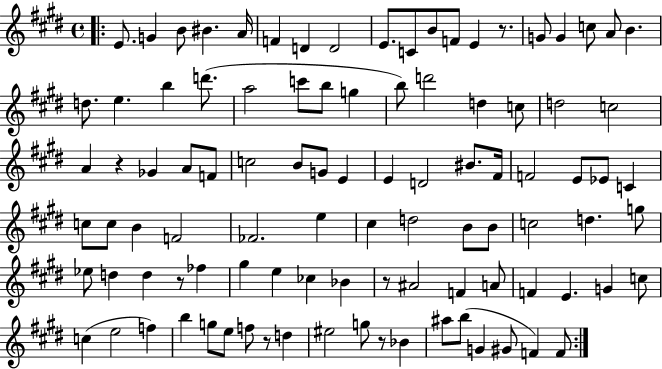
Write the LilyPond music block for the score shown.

{
  \clef treble
  \time 4/4
  \defaultTimeSignature
  \key e \major
  \repeat volta 2 { \bar ".|:" e'8. g'4 b'8 bis'4. a'16 | f'4 d'4 d'2 | e'8. c'8 b'8 f'8 e'4 r8. | g'8 g'4 c''8 a'8 b'4. | \break d''8. e''4. b''4 d'''8.( | a''2 c'''8 b''8 g''4 | b''8) d'''2 d''4 c''8 | d''2 c''2 | \break a'4 r4 ges'4 a'8 f'8 | c''2 b'8 g'8 e'4 | e'4 d'2 bis'8. fis'16 | f'2 e'8 ees'8 c'4 | \break c''8 c''8 b'4 f'2 | fes'2. e''4 | cis''4 d''2 b'8 b'8 | c''2 d''4. g''8 | \break ees''8 d''4 d''4 r8 fes''4 | gis''4 e''4 ces''4 bes'4 | r8 ais'2 f'4 a'8 | f'4 e'4. g'4 c''8 | \break c''4( e''2 f''4) | b''4 g''8 e''8 f''8 r8 d''4 | eis''2 g''8 r8 bes'4 | ais''8 b''8( g'4 gis'8 f'4) f'8 | \break }
}